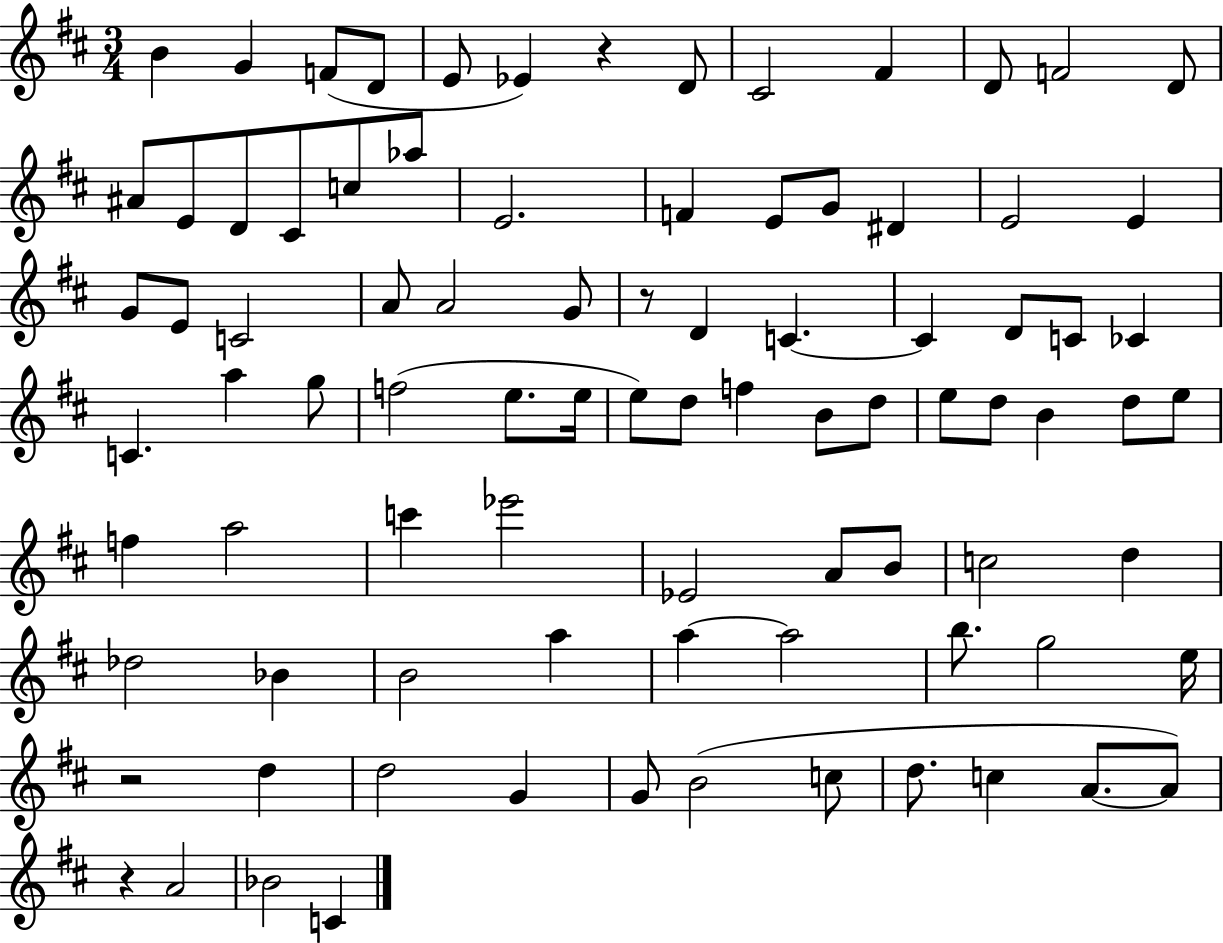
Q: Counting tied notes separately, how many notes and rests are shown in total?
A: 88